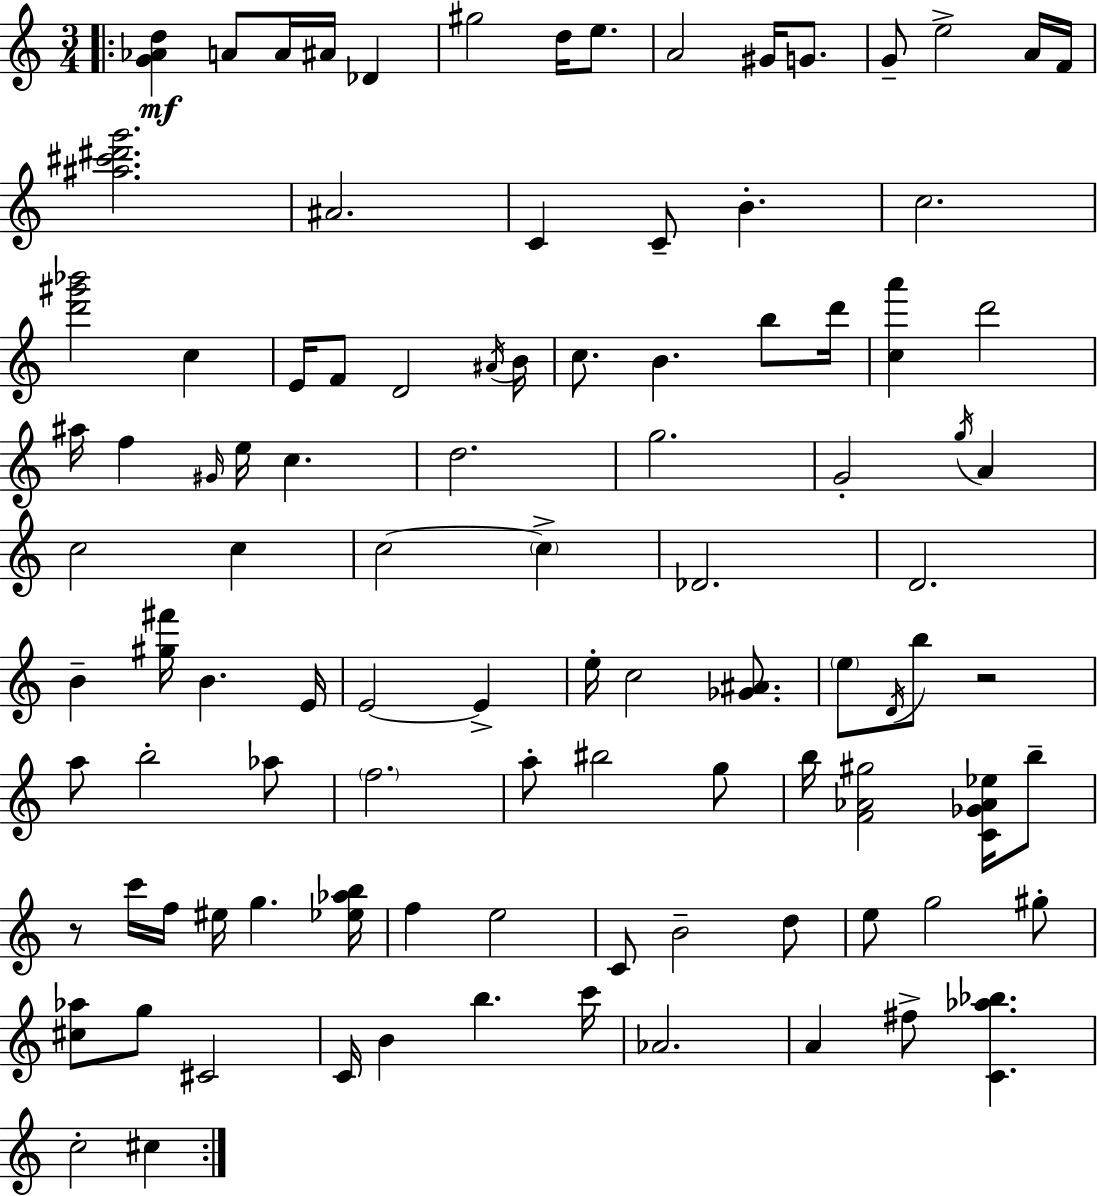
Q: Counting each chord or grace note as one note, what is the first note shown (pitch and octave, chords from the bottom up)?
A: [G4,Ab4,D5]